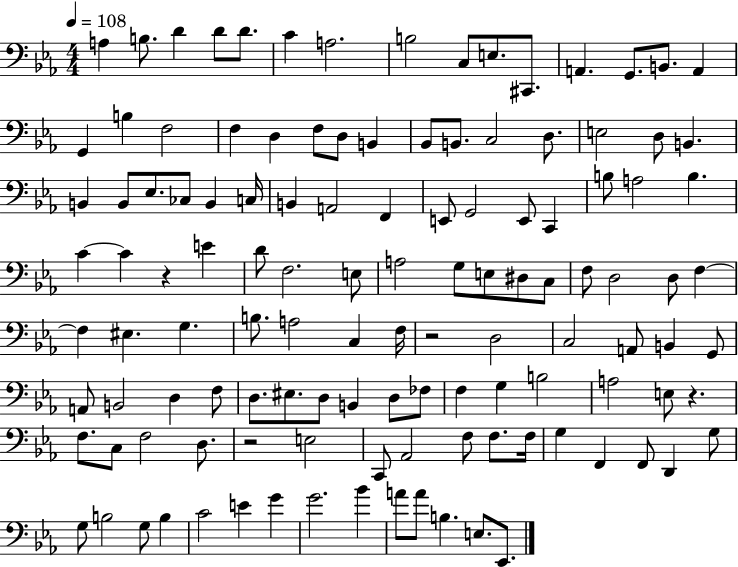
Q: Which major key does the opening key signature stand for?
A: Eb major